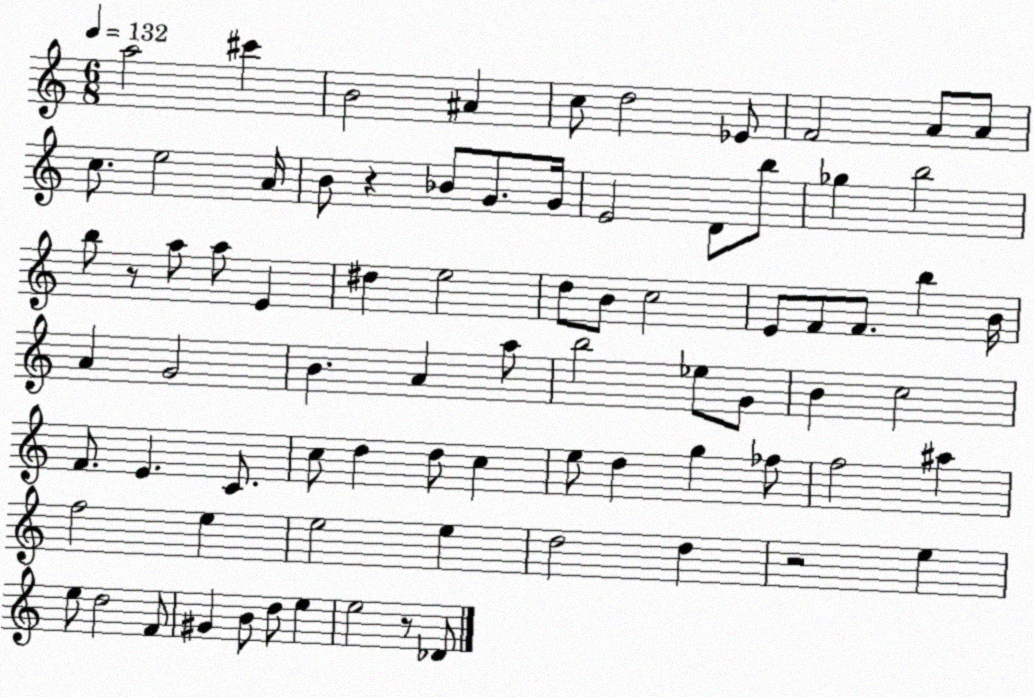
X:1
T:
M:6/8
L:1/8
Q:1/4=132
K:C
a4 ^c'2 | B4 ^A2 | c d4 _E | F4 A A |
c3/2 e4 A/2 | B z2 _B G3/2 G/2 | E4 D b | _g2 b4 |
b z a a E2 | ^d2 e4 | d B c4 | E F F3/2 b2 B/2 |
A2 G4 | B3 A2 a | b4 _e G | B2 c4 |
F3/2 E3 C3/2 | c d2 d c2 | e d2 g2 _f | f4 ^a2 |
f4 e2 | e4 e2 | d4 d2 | z4 e2 |
e d4 F | ^G2 B d e2 | e4 z _D |]